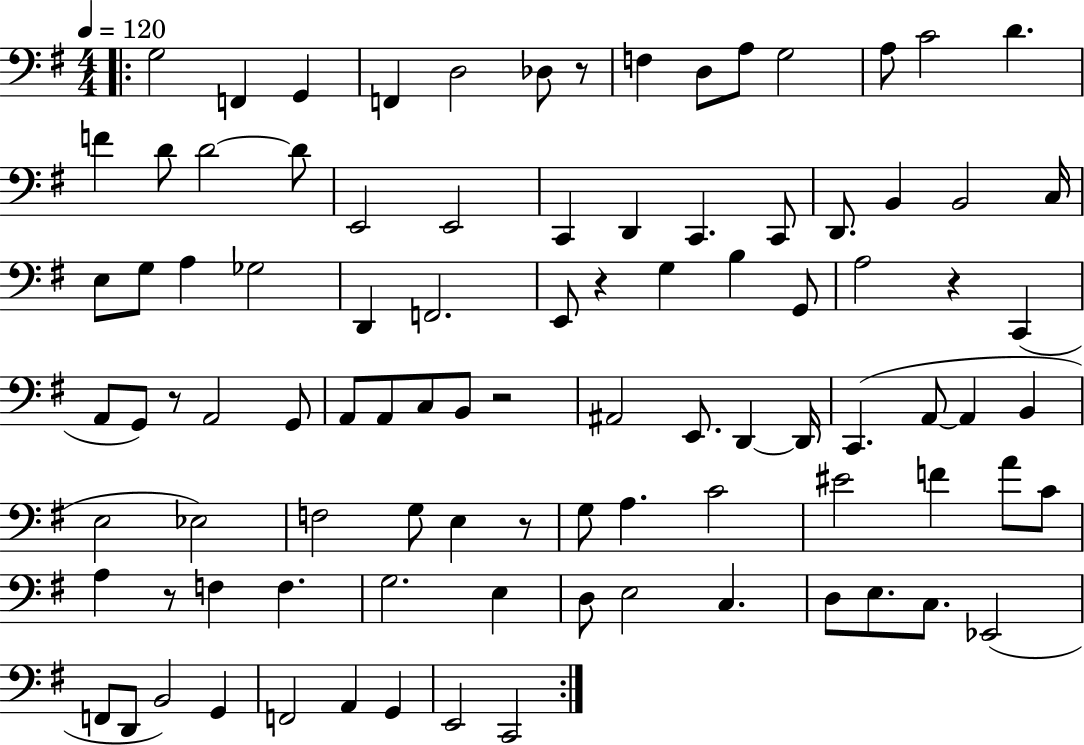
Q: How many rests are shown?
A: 7